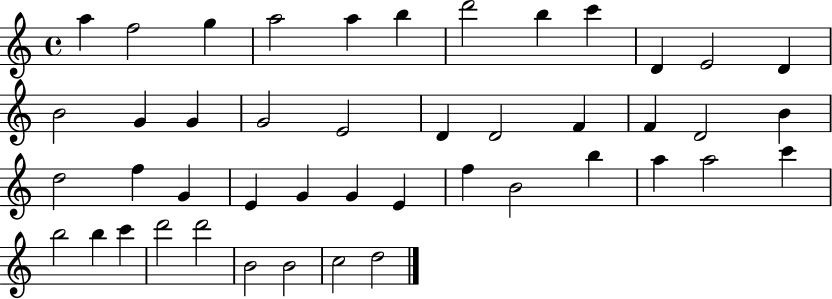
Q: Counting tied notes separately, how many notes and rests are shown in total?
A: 45